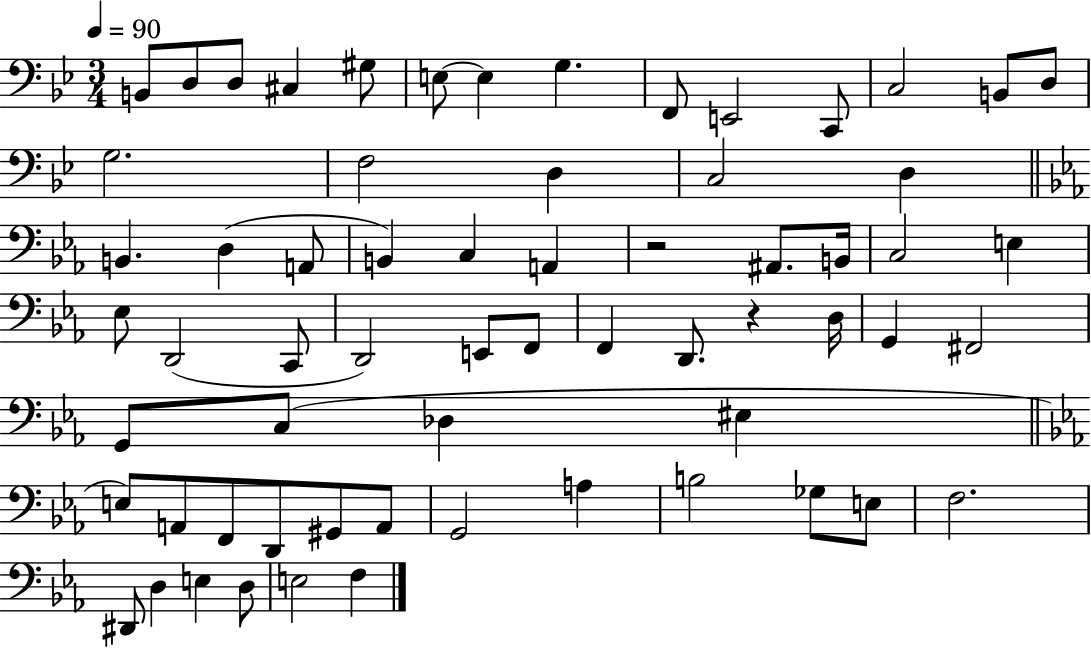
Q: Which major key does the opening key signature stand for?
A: Bb major